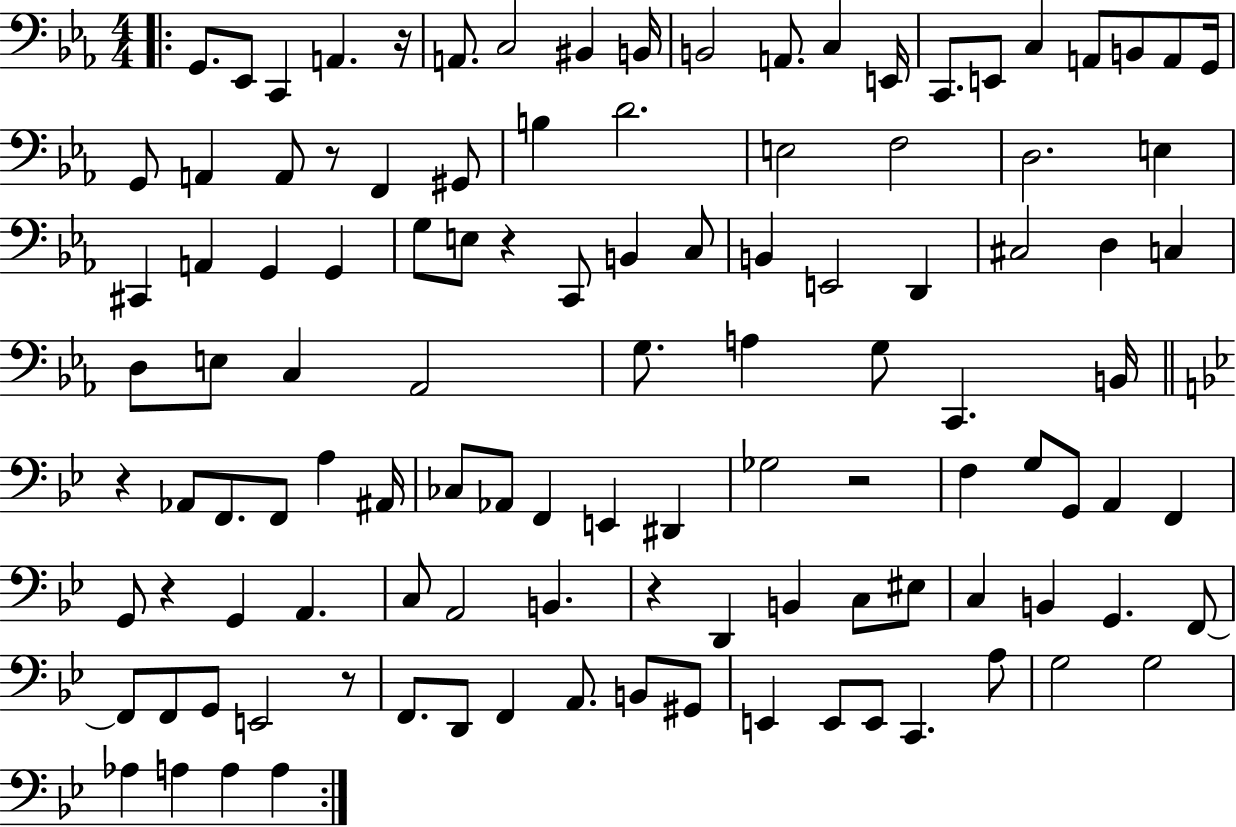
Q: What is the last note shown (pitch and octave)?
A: A3